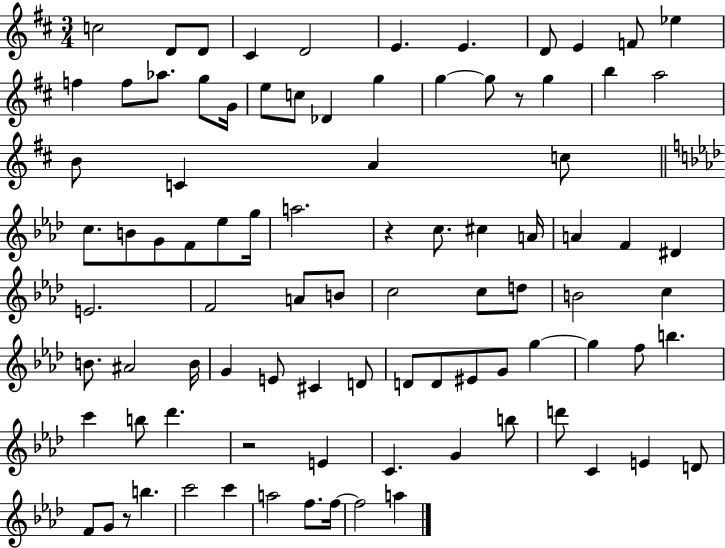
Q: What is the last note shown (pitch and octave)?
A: A5